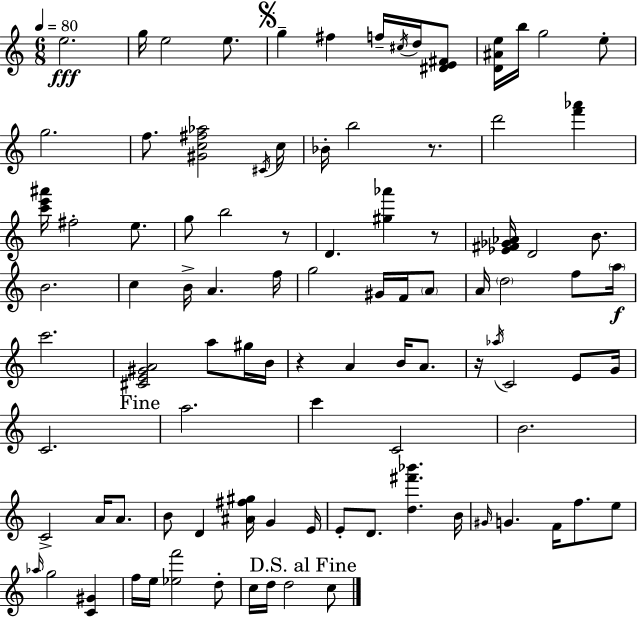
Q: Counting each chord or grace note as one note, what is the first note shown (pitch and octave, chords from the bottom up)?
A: E5